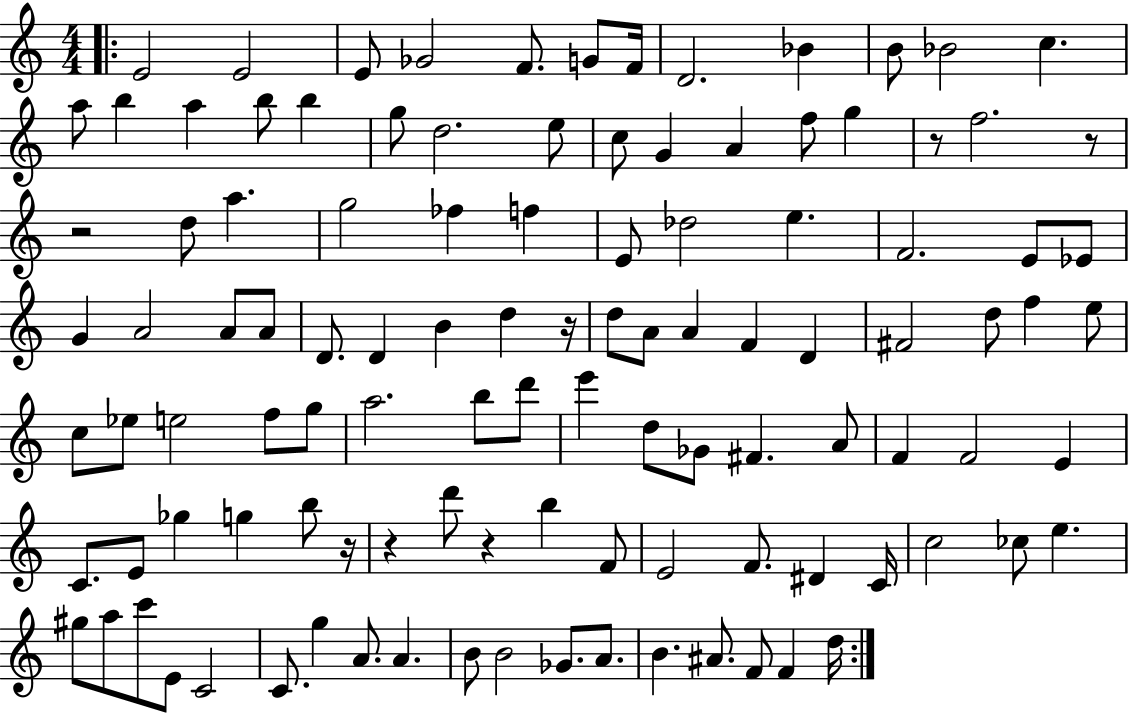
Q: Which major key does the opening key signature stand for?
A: C major